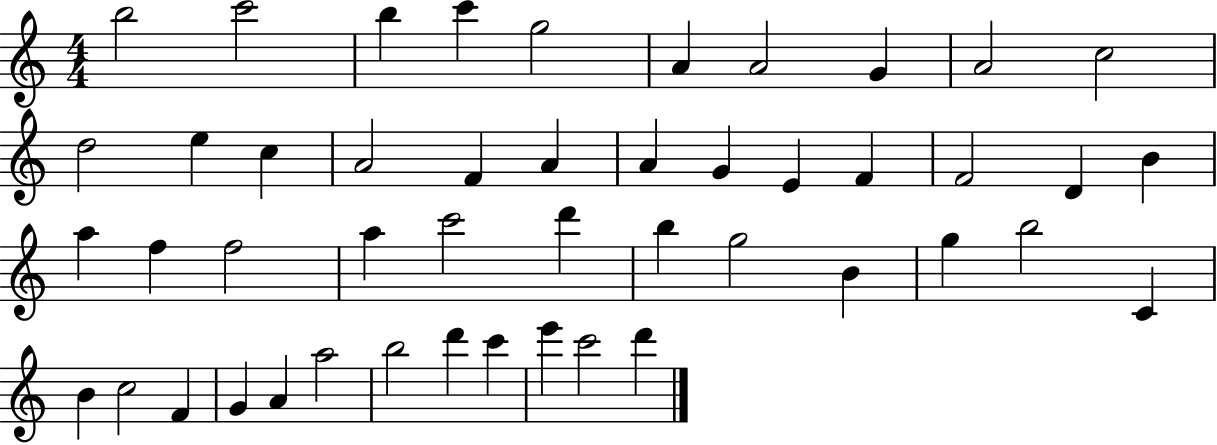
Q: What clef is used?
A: treble